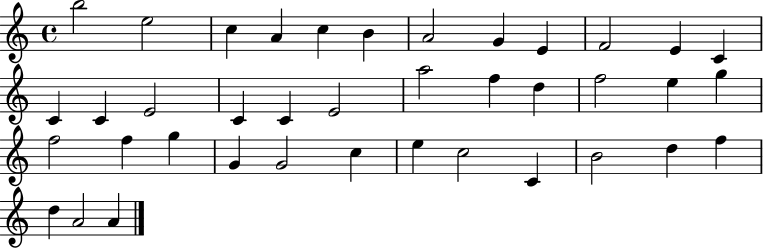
B5/h E5/h C5/q A4/q C5/q B4/q A4/h G4/q E4/q F4/h E4/q C4/q C4/q C4/q E4/h C4/q C4/q E4/h A5/h F5/q D5/q F5/h E5/q G5/q F5/h F5/q G5/q G4/q G4/h C5/q E5/q C5/h C4/q B4/h D5/q F5/q D5/q A4/h A4/q